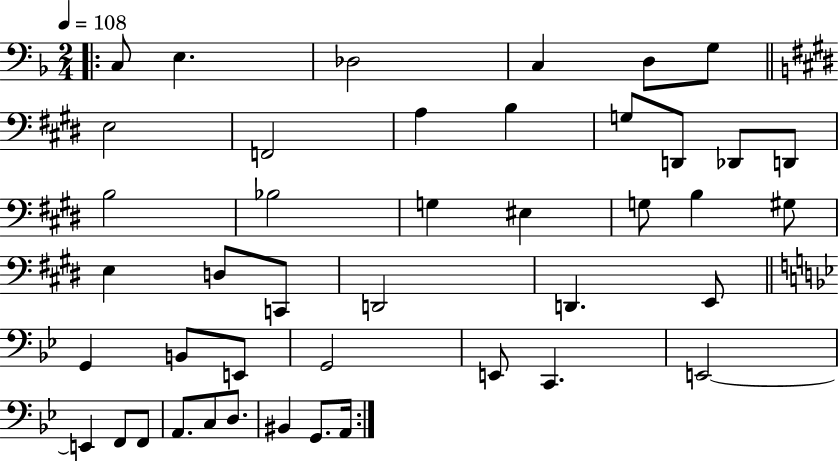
{
  \clef bass
  \numericTimeSignature
  \time 2/4
  \key f \major
  \tempo 4 = 108
  \repeat volta 2 { \bar ".|:" c8 e4. | des2 | c4 d8 g8 | \bar "||" \break \key e \major e2 | f,2 | a4 b4 | g8 d,8 des,8 d,8 | \break b2 | bes2 | g4 eis4 | g8 b4 gis8 | \break e4 d8 c,8 | d,2 | d,4. e,8 | \bar "||" \break \key g \minor g,4 b,8 e,8 | g,2 | e,8 c,4. | e,2~ | \break e,4 f,8 f,8 | a,8. c8 d8. | bis,4 g,8. a,16 | }
}